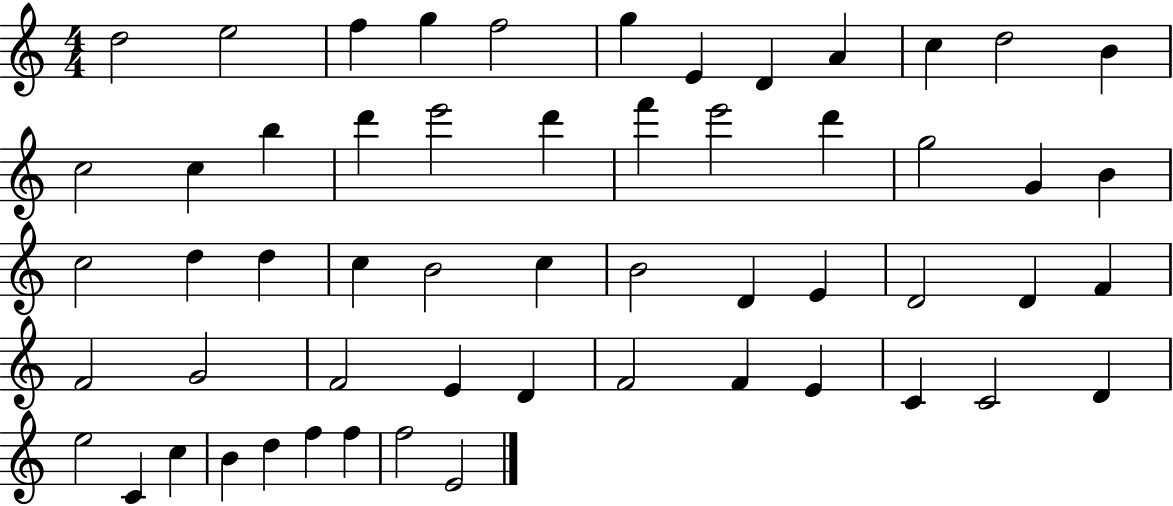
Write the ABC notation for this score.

X:1
T:
M:4/4
L:1/8
K:C
d4 e4 | f2 g2 f4 | g2 E2 D2 A2 | c2 d4 B2 |
c4 c2 b2 | d'2 e'4 d'2 | f'2 e'4 d'2 | g4 G2 B2 |
c4 d2 d2 | c2 B4 c2 | B4 D2 E2 | D4 D2 F2 |
F4 G4 | F4 E2 D2 | F4 F2 E2 | C2 C4 D2 |
e4 C2 c2 | B2 d2 f2 f2 | f4 E4 |]